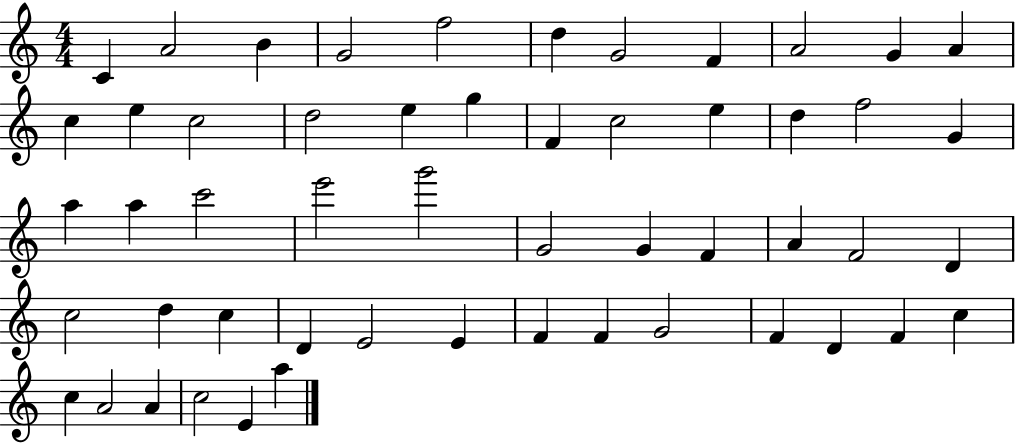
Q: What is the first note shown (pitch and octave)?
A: C4